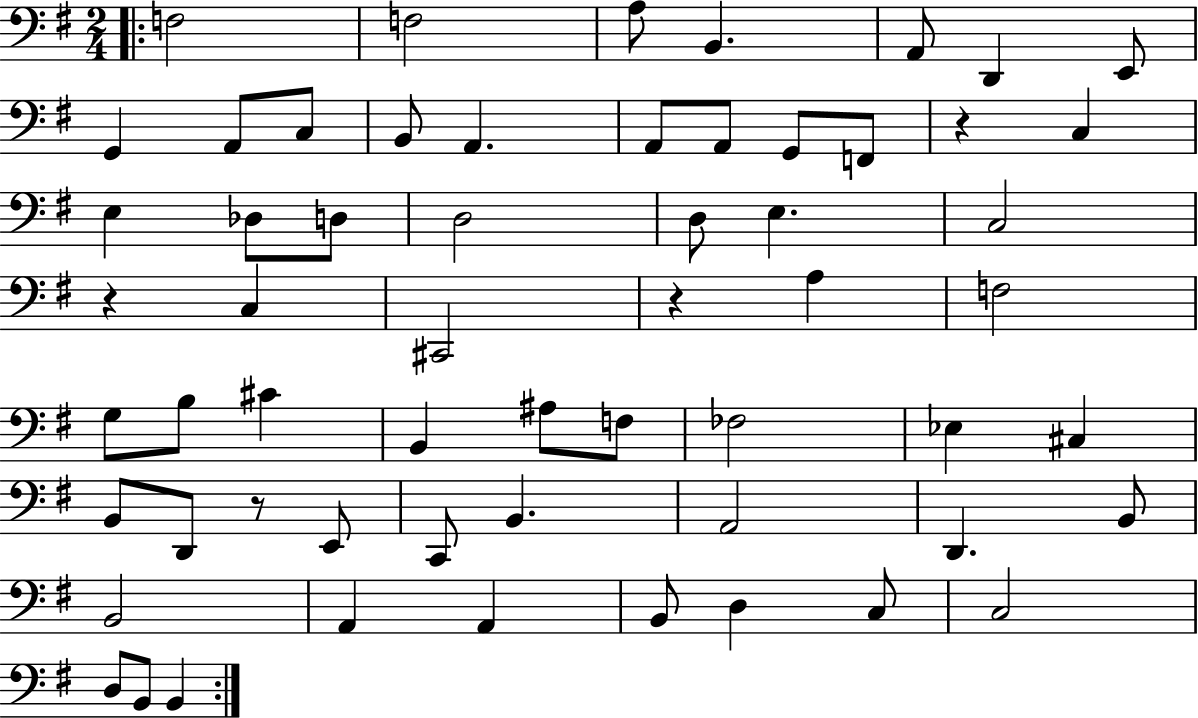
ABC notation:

X:1
T:
M:2/4
L:1/8
K:G clef=bass
|: =F,4 | =F,4 | A, B,,3 | A,, D,,2 E,, |
G,,2 A,, C, | B,, A,,3 | A,, A,, G,, =F,, | z2 C,2 |
E,2 _D, =D, | D,4 | D, E,3 | C,4 |
z2 C,2 | ^C,,4 | z2 A,2 | =F,4 |
G, B, ^C2 | B,,2 ^A, =F, | _F,4 | _E,2 ^C,2 |
B,, D,, z E,, | C,, B,,3 | A,,4 | D,,3 B,, |
B,,4 | A,,2 A,,2 | B,, D,2 C, | C,4 |
D, B,, B,,2 :|